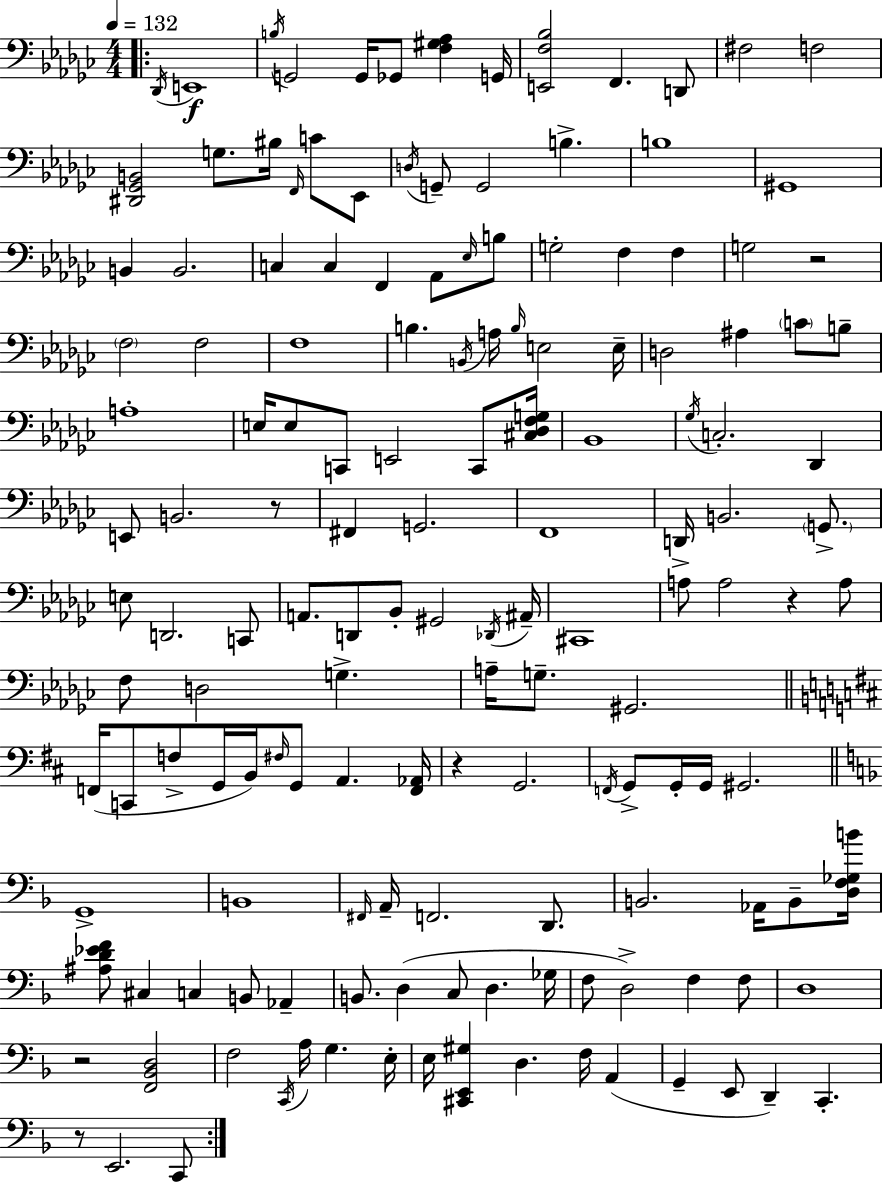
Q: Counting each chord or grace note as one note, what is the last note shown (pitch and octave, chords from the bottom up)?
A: C2